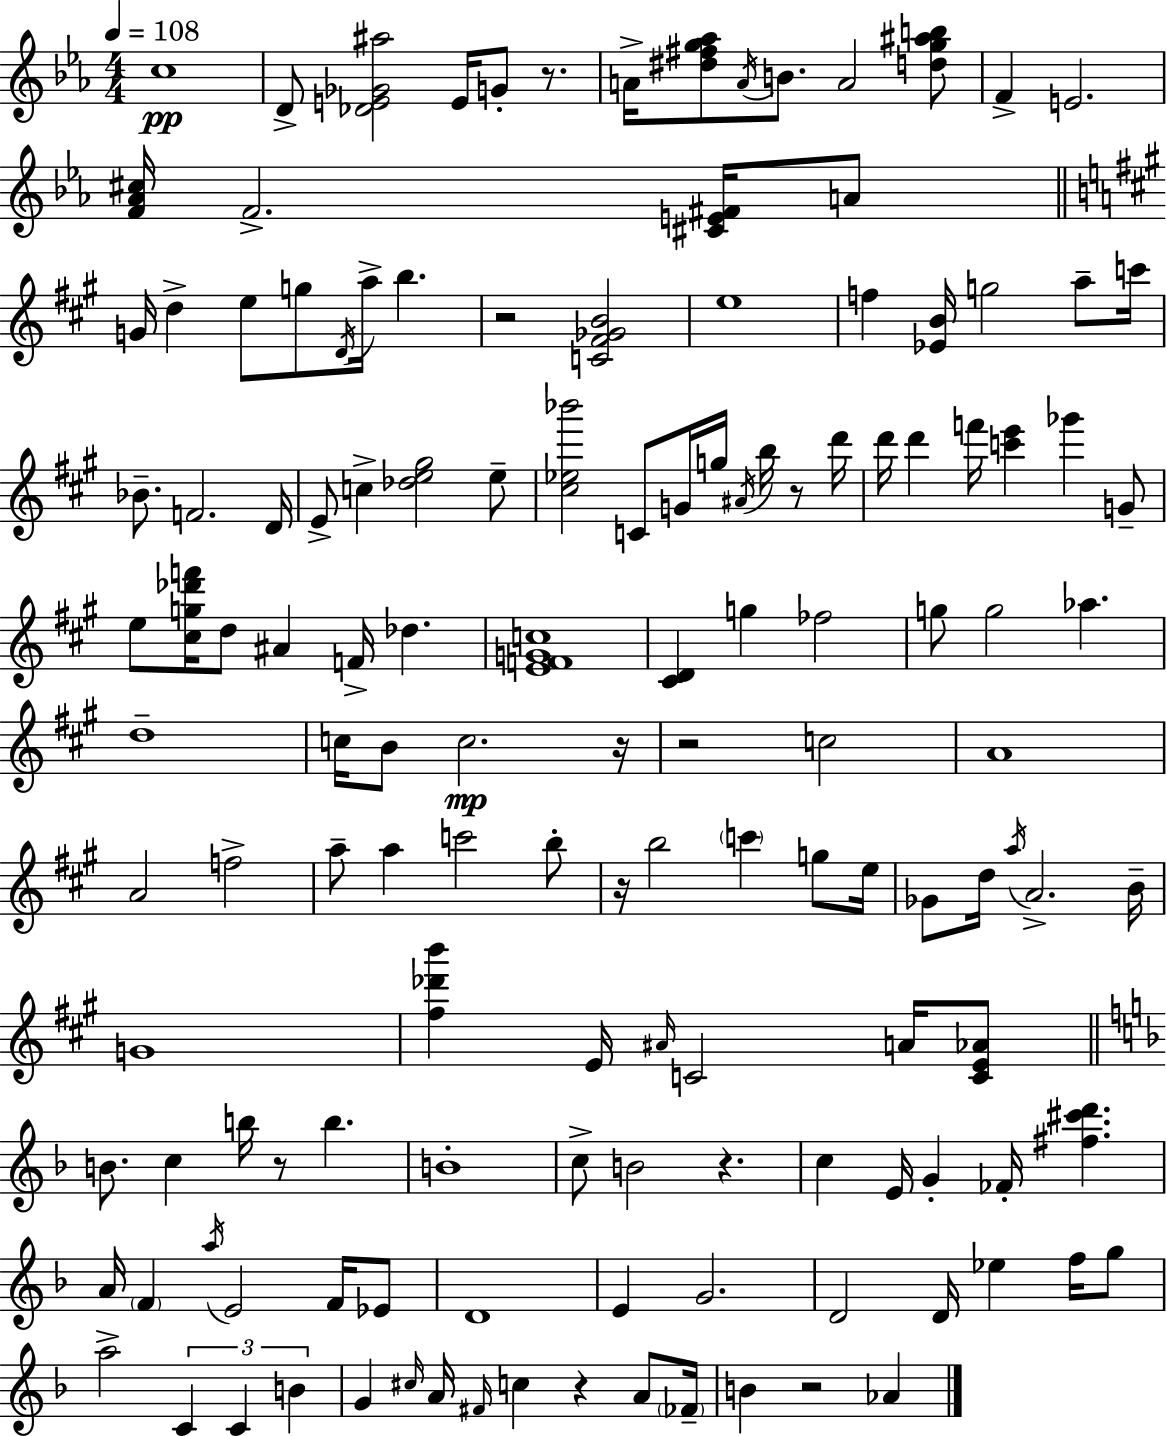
{
  \clef treble
  \numericTimeSignature
  \time 4/4
  \key ees \major
  \tempo 4 = 108
  c''1\pp | d'8-> <des' e' ges' ais''>2 e'16 g'8-. r8. | a'16-> <dis'' fis'' g'' aes''>8 \acciaccatura { a'16 } b'8. a'2 <d'' g'' ais'' b''>8 | f'4-> e'2. | \break <f' aes' cis''>16 f'2.-> <cis' e' fis'>16 a'8 | \bar "||" \break \key a \major g'16 d''4-> e''8 g''8 \acciaccatura { d'16 } a''16-> b''4. | r2 <c' fis' ges' b'>2 | e''1 | f''4 <ees' b'>16 g''2 a''8-- c'''16 | \break bes'8.-- f'2. d'16 | e'8-> c''4-> <des'' e'' gis''>2 e''8-- | <cis'' ees'' bes'''>2 c'8 g'16 g''16 \acciaccatura { ais'16 } b''16 r8 d'''16 | d'''16 d'''4 f'''16 <c''' e'''>4 ges'''4 g'8-- | \break e''8 <cis'' g'' des''' f'''>16 d''8 ais'4 f'16-> des''4. | <e' f' g' c''>1 | <cis' d'>4 g''4 fes''2 | g''8 g''2 aes''4. | \break d''1-- | c''16 b'8 c''2.\mp r16 | r2 c''2 | a'1 | \break a'2 f''2-> | a''8-- a''4 c'''2 b''8-. | r16 b''2 \parenthesize c'''4 g''8 e''16 | ges'8 d''16 \acciaccatura { a''16 } a'2.-> b'16-- | \break g'1 | <fis'' des''' b'''>4 e'16 \grace { ais'16 } c'2 a'16 <c' e' aes'>8 | \bar "||" \break \key f \major b'8. c''4 b''16 r8 b''4. | b'1-. | c''8-> b'2 r4. | c''4 e'16 g'4-. fes'16-. <fis'' cis''' d'''>4. | \break a'16 \parenthesize f'4 \acciaccatura { a''16 } e'2 f'16 ees'8 | d'1 | e'4 g'2. | d'2 d'16 ees''4 f''16 g''8 | \break a''2-> \tuplet 3/2 { c'4 c'4 b'4 } | g'4 \grace { cis''16 } a'16 \grace { fis'16 } c''4 r4 a'8 \parenthesize fes'16-- | b'4 r2 aes'4 | \bar "|."
}